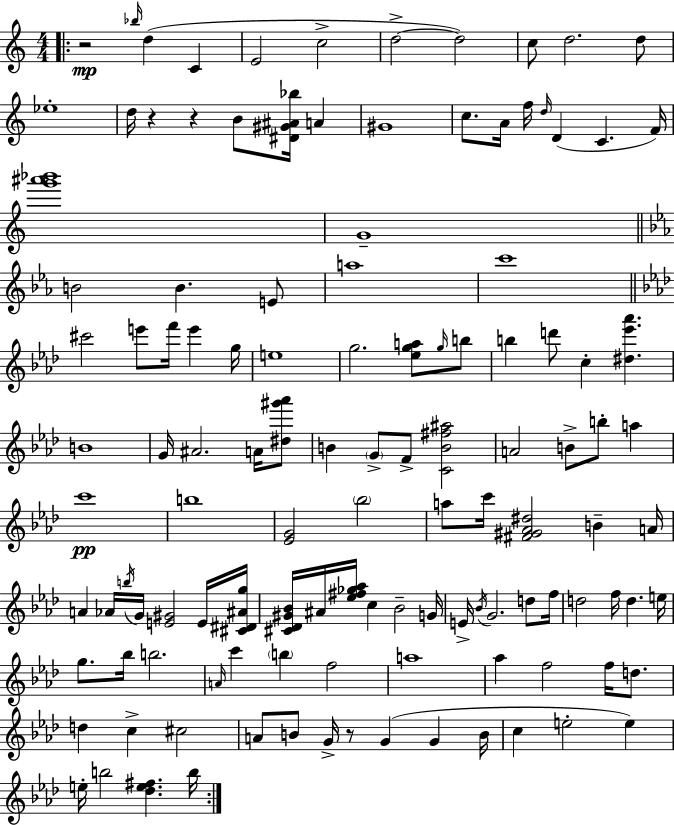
R/h {Bb5/s} D5/q C4/q E4/h C5/h D5/h D5/h C5/e D5/h. D5/e Eb5/w D5/s R/q R/q B4/e [D#4,G#4,A#4,Bb5]/s A4/q G#4/w C5/e. A4/s F5/s {D5/s} D4/q C4/q. F4/s [G6,A#6,Bb6]/w G4/w B4/h B4/q. E4/e A5/w C6/w C#6/h E6/e F6/s E6/q G5/s E5/w G5/h. [Eb5,G5,A5]/e {G5/s} B5/e B5/q D6/e C5/q [D#5,Eb6,Ab6]/q. B4/w G4/s A#4/h. A4/s [D#5,G#6,Ab6]/e B4/q G4/e F4/e [C4,B4,F#5,A#5]/h A4/h B4/e B5/e A5/q C6/w B5/w [Eb4,G4]/h Bb5/h A5/e C6/s [F#4,G#4,Ab4,D#5]/h B4/q A4/s A4/q Ab4/s {B5/s} G4/s [E4,G#4]/h E4/s [C#4,D#4,A#4,G5]/s [C#4,Db4,G#4,Bb4]/s A#4/s [Eb5,F#5,Gb5,Ab5]/s C5/q Bb4/h G4/s E4/s {Bb4/s} G4/h. D5/e F5/s D5/h F5/s D5/q. E5/s G5/e. Bb5/s B5/h. {A4/s} C6/q B5/q F5/h A5/w Ab5/q F5/h F5/s D5/e. D5/q C5/q C#5/h A4/e B4/e G4/s R/e G4/q G4/q B4/s C5/q E5/h E5/q E5/s B5/h [Db5,E5,F#5]/q. B5/s